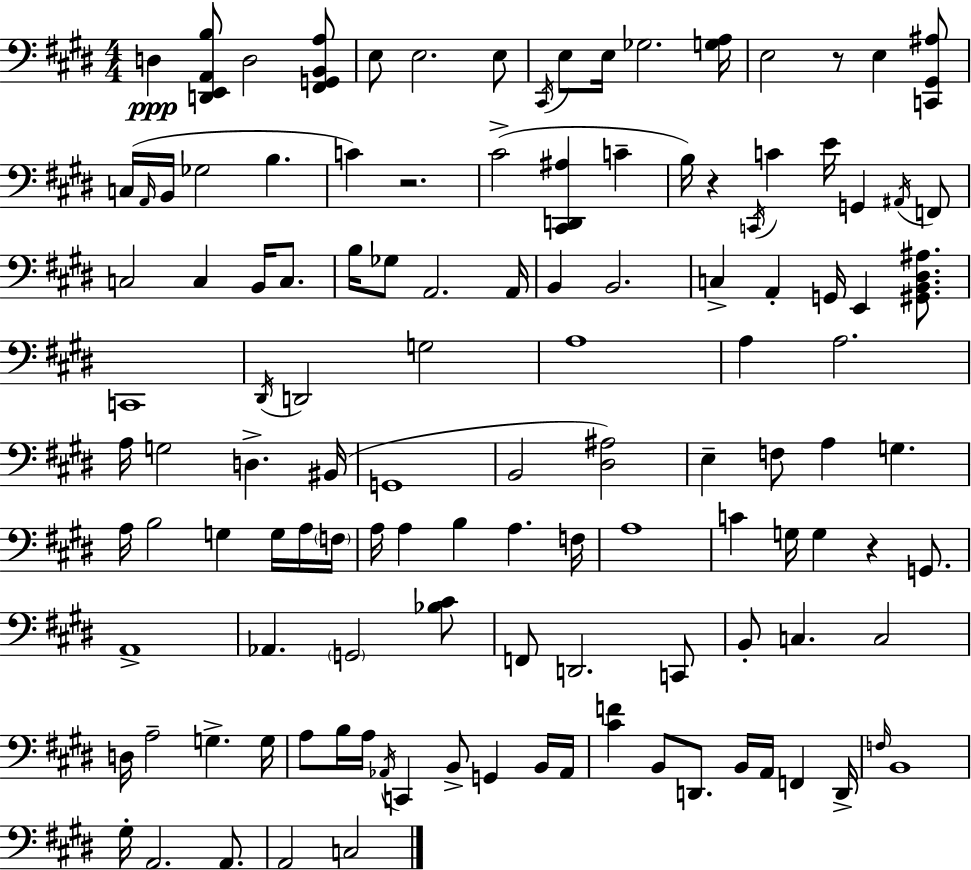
{
  \clef bass
  \numericTimeSignature
  \time 4/4
  \key e \major
  d4\ppp <d, e, a, b>8 d2 <fis, g, b, a>8 | e8 e2. e8 | \acciaccatura { cis,16 } e8 e16 ges2. <g a>16 | e2 r8 e4 <c, gis, ais>8 | \break c16( \grace { a,16 } b,16 ges2 b4. | c'4) r2. | cis'2->( <cis, d, ais>4 c'4-- | b16) r4 \acciaccatura { c,16 } c'4 e'16 g,4 \acciaccatura { ais,16 } f,8 | \break c2 c4 b,16 c8. | b16 ges8 a,2. a,16 | b,4 b,2. | c4-> a,4-. g,16 e,4 <gis, b, dis ais>8. | \break c,1 | \acciaccatura { dis,16 } d,2 g2 | a1 | a4 a2. | \break a16 g2 d4.-> bis,16( | g,1 | b,2 <dis ais>2) | e4-- f8 a4 g4. | \break a16 b2 g4 g16 a16 \parenthesize f16 | a16 a4 b4 a4. f16 | a1 | c'4 g16 g4 r4 g,8. | \break a,1-> | aes,4. \parenthesize g,2 <bes cis'>8 | f,8 d,2. c,8 | b,8-. c4. c2 | \break d16 a2-- g4.-> g16 | a8 b16 a16 \acciaccatura { aes,16 } c,4 b,8-> g,4 b,16 aes,16 | <cis' f'>4 b,8 d,8. b,16 a,16 f,4 d,16-> | \grace { f16 } b,1 | \break gis16-. a,2. a,8. | a,2 c2 | \bar "|."
}